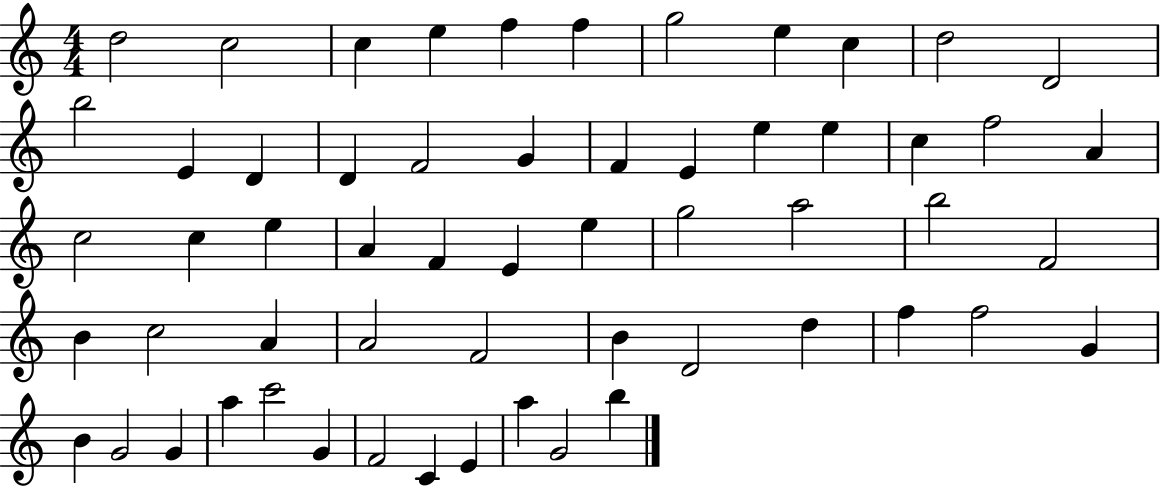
X:1
T:
M:4/4
L:1/8
K:C
d4 c4 | c2 e2 f2 f2 | g4 e2 c2 | d4 D4 |
b4 E2 D2 | D2 F4 G2 | F2 E2 e2 e2 | c2 f4 A2 |
c4 c2 e2 | A2 F2 E2 e2 | g4 a4 | b4 F4 |
B2 c4 A2 | A4 F4 | B2 D4 d2 | f2 f4 G2 |
B2 G4 G2 | a2 c'4 G2 | F4 C2 E2 | a2 G4 b2 |]